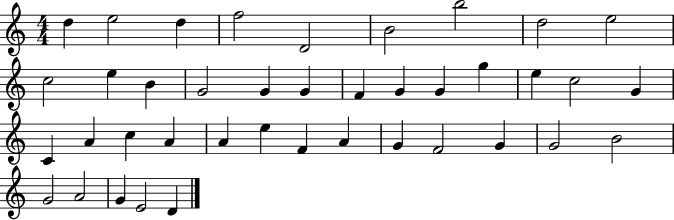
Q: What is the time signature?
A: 4/4